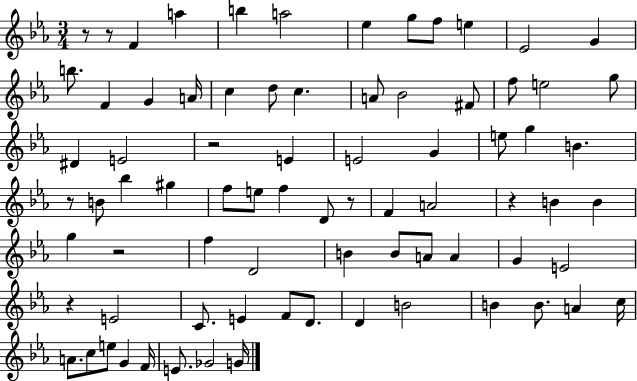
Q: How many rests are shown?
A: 8